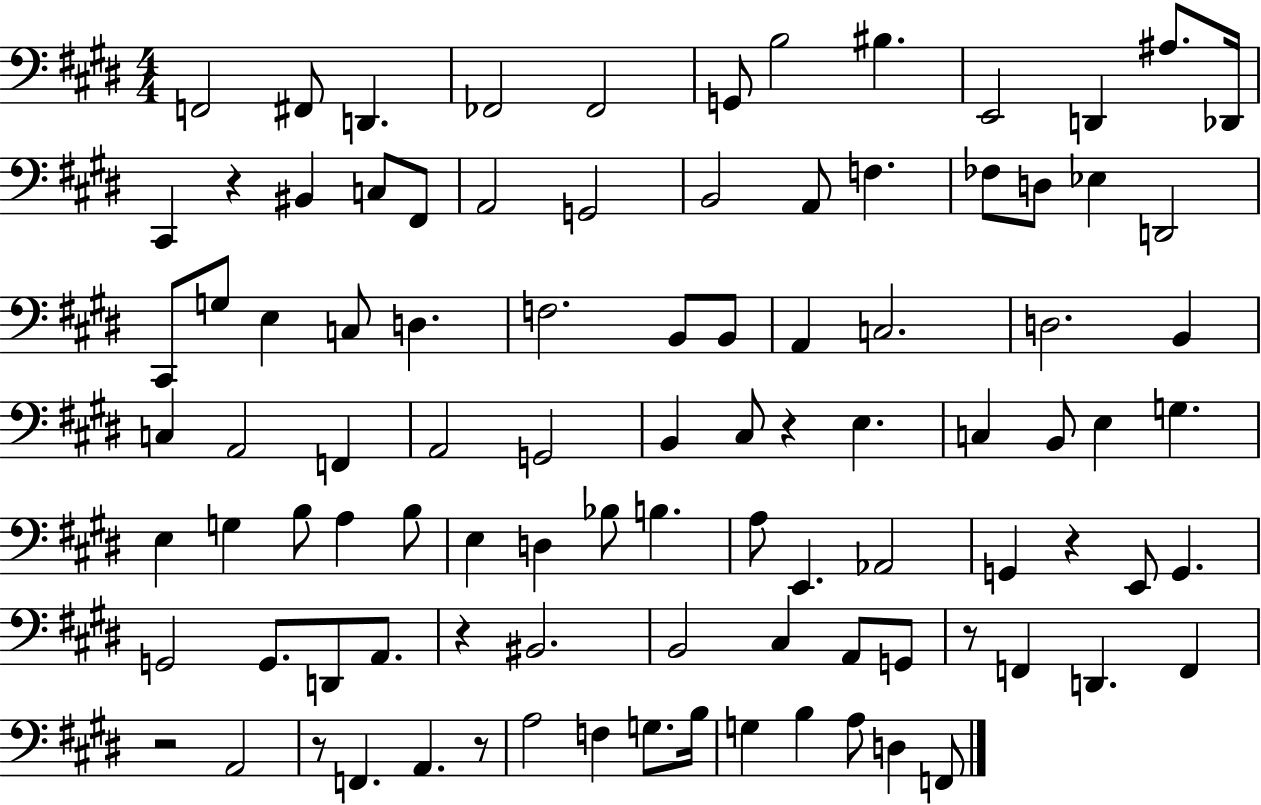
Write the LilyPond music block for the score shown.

{
  \clef bass
  \numericTimeSignature
  \time 4/4
  \key e \major
  f,2 fis,8 d,4. | fes,2 fes,2 | g,8 b2 bis4. | e,2 d,4 ais8. des,16 | \break cis,4 r4 bis,4 c8 fis,8 | a,2 g,2 | b,2 a,8 f4. | fes8 d8 ees4 d,2 | \break cis,8 g8 e4 c8 d4. | f2. b,8 b,8 | a,4 c2. | d2. b,4 | \break c4 a,2 f,4 | a,2 g,2 | b,4 cis8 r4 e4. | c4 b,8 e4 g4. | \break e4 g4 b8 a4 b8 | e4 d4 bes8 b4. | a8 e,4. aes,2 | g,4 r4 e,8 g,4. | \break g,2 g,8. d,8 a,8. | r4 bis,2. | b,2 cis4 a,8 g,8 | r8 f,4 d,4. f,4 | \break r2 a,2 | r8 f,4. a,4. r8 | a2 f4 g8. b16 | g4 b4 a8 d4 f,8 | \break \bar "|."
}